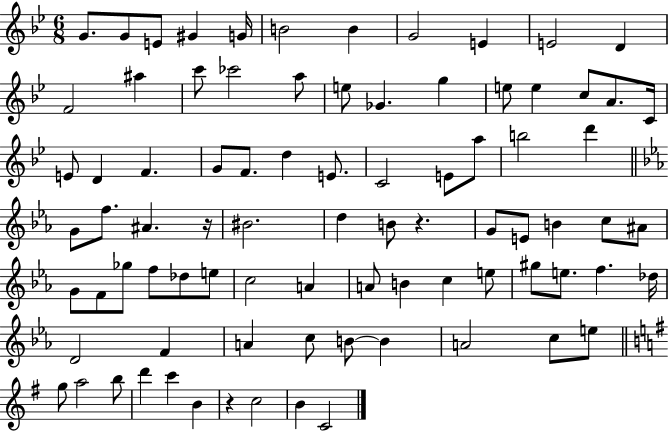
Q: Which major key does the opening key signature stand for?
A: Bb major